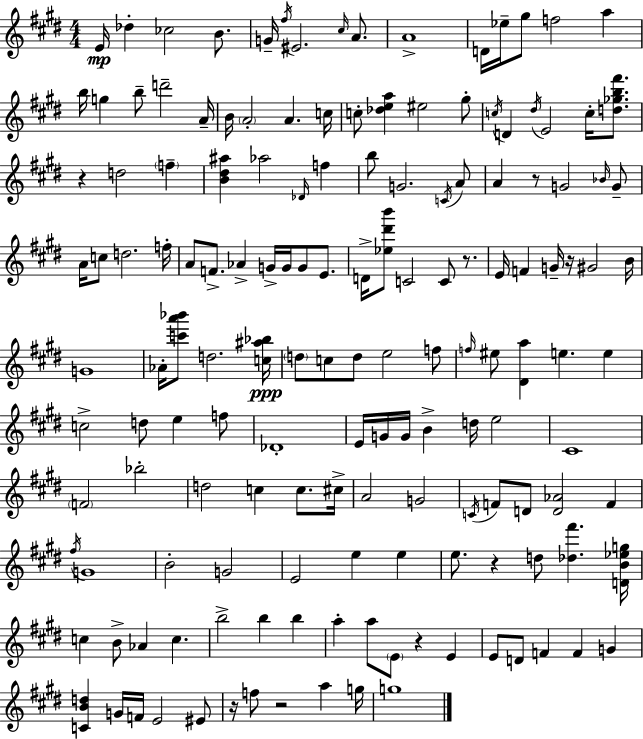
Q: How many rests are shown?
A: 8